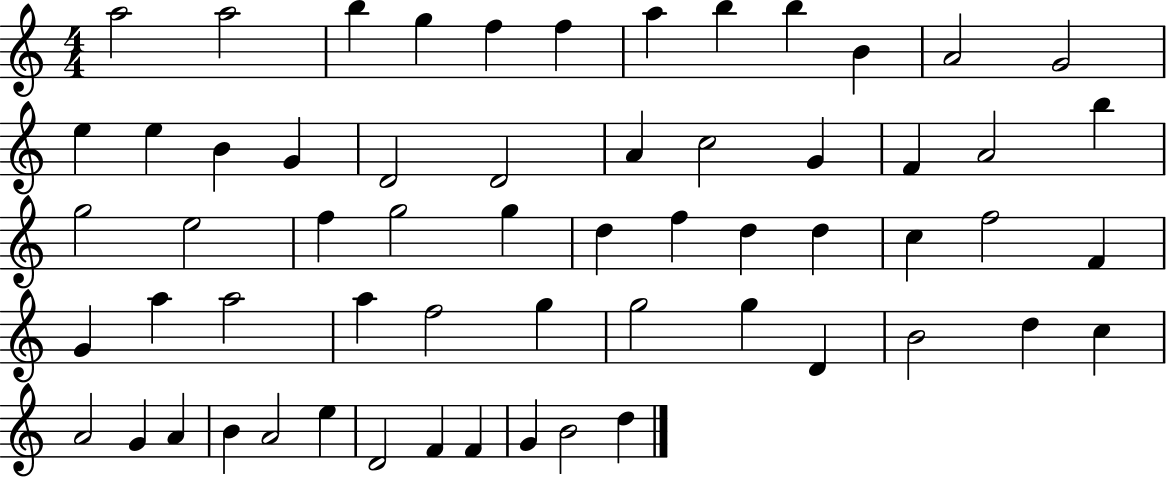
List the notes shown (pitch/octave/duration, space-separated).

A5/h A5/h B5/q G5/q F5/q F5/q A5/q B5/q B5/q B4/q A4/h G4/h E5/q E5/q B4/q G4/q D4/h D4/h A4/q C5/h G4/q F4/q A4/h B5/q G5/h E5/h F5/q G5/h G5/q D5/q F5/q D5/q D5/q C5/q F5/h F4/q G4/q A5/q A5/h A5/q F5/h G5/q G5/h G5/q D4/q B4/h D5/q C5/q A4/h G4/q A4/q B4/q A4/h E5/q D4/h F4/q F4/q G4/q B4/h D5/q